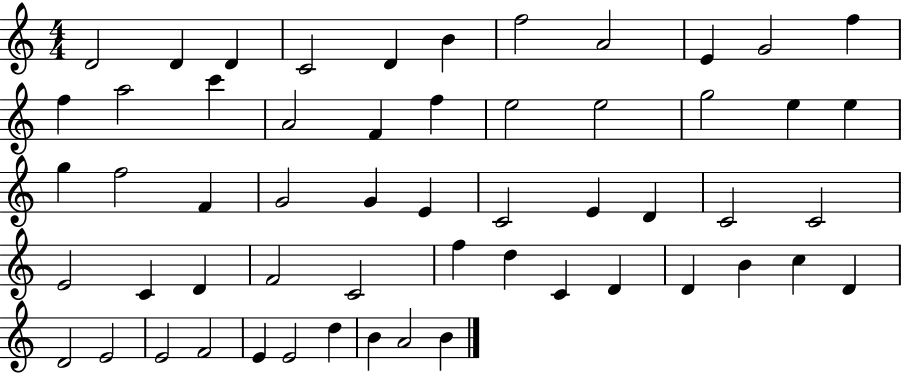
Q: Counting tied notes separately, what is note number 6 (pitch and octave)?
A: B4